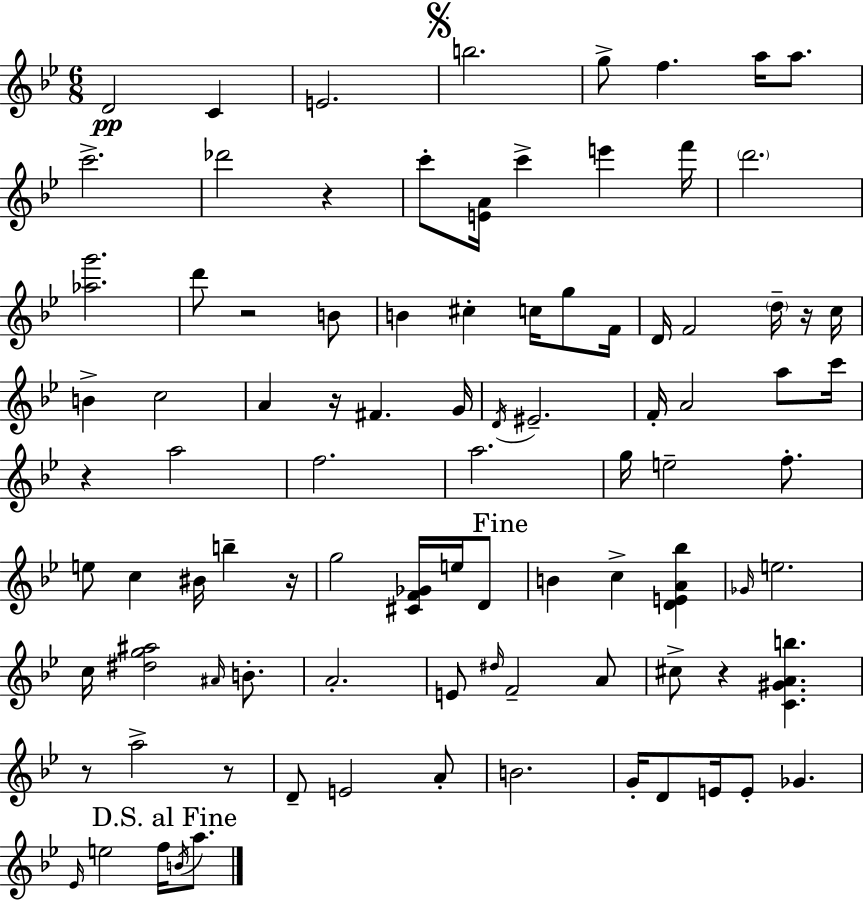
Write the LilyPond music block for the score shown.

{
  \clef treble
  \numericTimeSignature
  \time 6/8
  \key g \minor
  d'2\pp c'4 | e'2. | \mark \markup { \musicglyph "scripts.segno" } b''2. | g''8-> f''4. a''16 a''8. | \break c'''2.-> | des'''2 r4 | c'''8-. <e' a'>16 c'''4-> e'''4 f'''16 | \parenthesize d'''2. | \break <aes'' g'''>2. | d'''8 r2 b'8 | b'4 cis''4-. c''16 g''8 f'16 | d'16 f'2 \parenthesize d''16-- r16 c''16 | \break b'4-> c''2 | a'4 r16 fis'4. g'16 | \acciaccatura { d'16 } eis'2.-- | f'16-. a'2 a''8 c'''16 | \break r4 a''2 | f''2. | a''2. | g''16 e''2-- f''8.-. | \break e''8 c''4 bis'16 b''4-- r16 | g''2 <cis' f' ges'>16 e''16 d'8 | \once \override Score.RehearsalMark.break-visibility = #begin-of-line-invisible \once \override Score.RehearsalMark.self-alignment-X = #RIGHT \mark "Fine" b'4 c''4-> <d' e' a' bes''>4 | \grace { ges'16 } e''2. | \break c''16 <dis'' g'' ais''>2 \grace { ais'16 } b'8.-. | a'2.-. | e'8 \grace { dis''16 } f'2-- a'8 | cis''8-> r4 <c' gis' a' b''>4. | \break r8 a''2-> r8 | d'8-- e'2 a'8-. | b'2. | g'16-. d'8 e'16 e'8-. ges'4. | \break \grace { ees'16 } e''2 f''16 \acciaccatura { b'16 } a''8. | \once \override Score.RehearsalMark.break-visibility = #begin-of-line-invisible \once \override Score.RehearsalMark.self-alignment-X = #RIGHT \mark "D.S. al Fine" \bar "|."
}